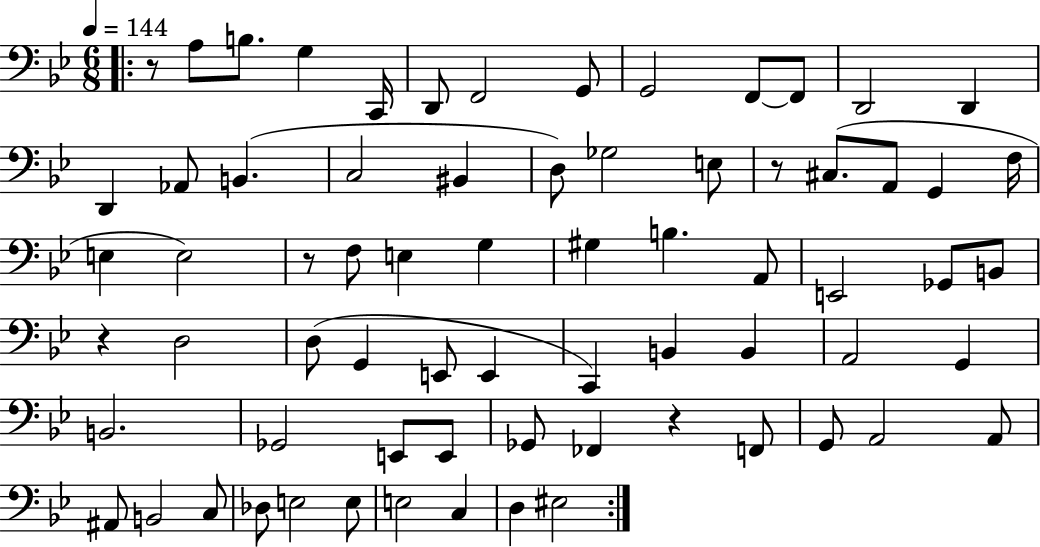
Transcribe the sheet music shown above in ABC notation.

X:1
T:
M:6/8
L:1/8
Q:1/4=144
K:Bb clef=bass
|: z A, =B,3/2 G,2 C,,/2 | D,, F,,4 G,, | G,,4 F,,- F,, | D,,4 D,,2 |
D,,2 _A,, (=B,,3 | C,4 ^B,,2 | D,) _G,4 =E, | z (^C,3/2 A,, G,,2 F,/2 |
=E,2 =E,4) | z F, =E,2 G,2 | ^G,2 =B,3 A,, | =E,,4 _G,, =B,, |
z2 D,4 | (D, G,,2 =E,, =E,,2 | C,,2) =B,,2 =B,,2 | A,,4 G,,2 |
=B,,6 | _G,,4 =E,, =E,, | _G,, _F,,2 z2 =F,, | G,, A,,4 A,, |
^A,, =B,,4 C, | _D, =E,4 =E, | =E,4 C,2 | D,2 ^E,4 :|